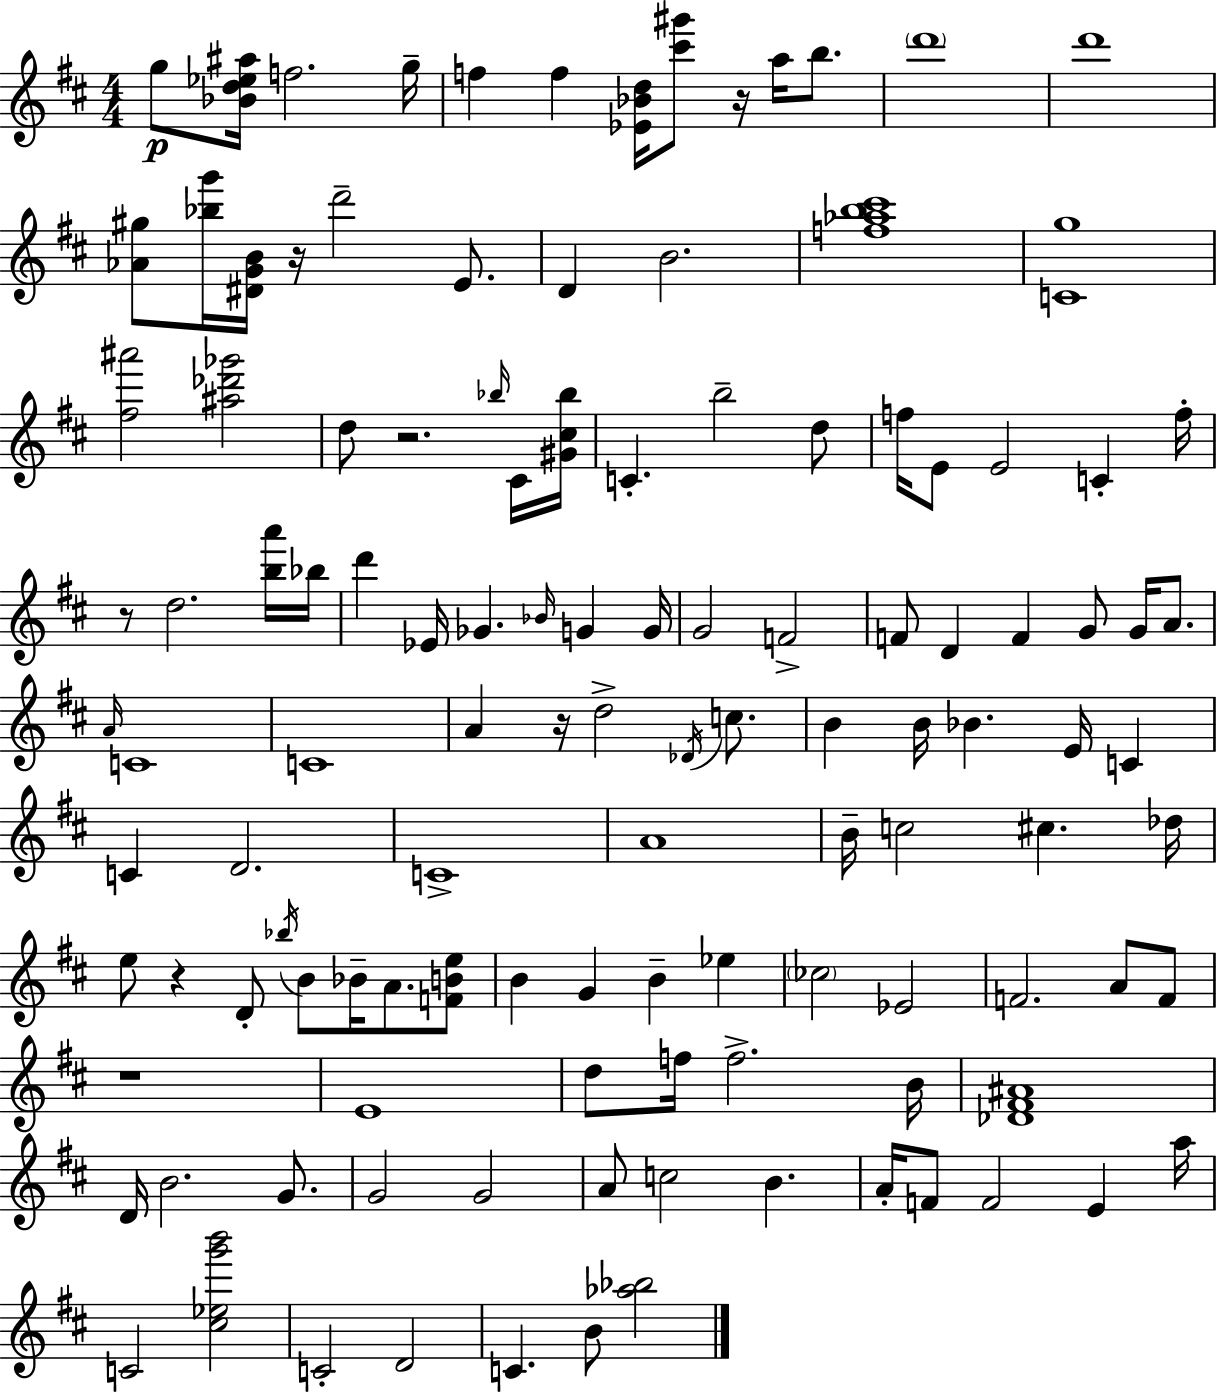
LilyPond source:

{
  \clef treble
  \numericTimeSignature
  \time 4/4
  \key d \major
  g''8\p <bes' d'' ees'' ais''>16 f''2. g''16-- | f''4 f''4 <ees' bes' d''>16 <cis''' gis'''>8 r16 a''16 b''8. | \parenthesize d'''1 | d'''1 | \break <aes' gis''>8 <bes'' g'''>16 <dis' g' b'>16 r16 d'''2-- e'8. | d'4 b'2. | <f'' aes'' b'' cis'''>1 | <c' g''>1 | \break <fis'' ais'''>2 <ais'' des''' ges'''>2 | d''8 r2. \grace { bes''16 } cis'16 <gis' cis'' bes''>16 | c'4.-. b''2-- d''8 | f''16 e'8 e'2 c'4-. f''16-. | \break r8 d''2. <b'' a'''>16 bes''16 | d'''4 ees'16 ges'4. \grace { bes'16 } g'4 g'16 | g'2 f'2-> | f'8 d'4 f'4 g'8 g'16 a'8. | \break \grace { a'16 } c'1 | c'1 | a'4 r16 d''2-> \acciaccatura { des'16 } c''8. | b'4 b'16 bes'4. e'16 c'4 | \break c'4 d'2. | c'1-> | a'1 | b'16-- c''2 cis''4. des''16 | \break e''8 r4 d'8-. \acciaccatura { bes''16 } b'8 bes'16-- a'8. <f' b' e''>8 | b'4 g'4 b'4-- ees''4 | \parenthesize ces''2 ees'2 | f'2. a'8 f'8 | \break r1 | e'1 | d''8 f''16 f''2.-> b'16 | <des' fis' ais'>1 | \break d'16 b'2. g'8. | g'2 g'2 | a'8 c''2 b'4. | a'16-. f'8 f'2 e'4 a''16 | \break c'2 <cis'' ees'' g''' b'''>2 | c'2-. d'2 | c'4. b'8 <aes'' bes''>2 | \bar "|."
}